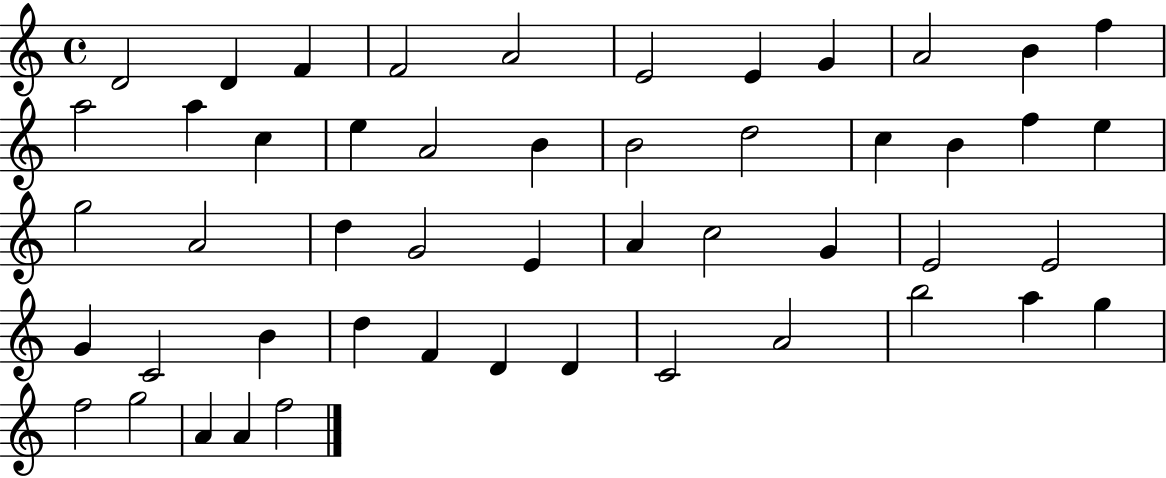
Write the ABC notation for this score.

X:1
T:
M:C
L:1/8
K:C
D4 D2 F2 | F4 A4 | E4 E2 G2 | A4 B2 f2 |
a4 a2 c2 | e2 A4 B2 | B4 d4 | c2 B2 f2 e2 |
g4 A4 | d2 G4 E2 | A2 c4 G2 | E4 E4 |
G2 C4 B2 | d2 F2 D2 D2 | C4 A4 | b4 a2 g2 |
f4 g4 | A2 A2 f4 |]